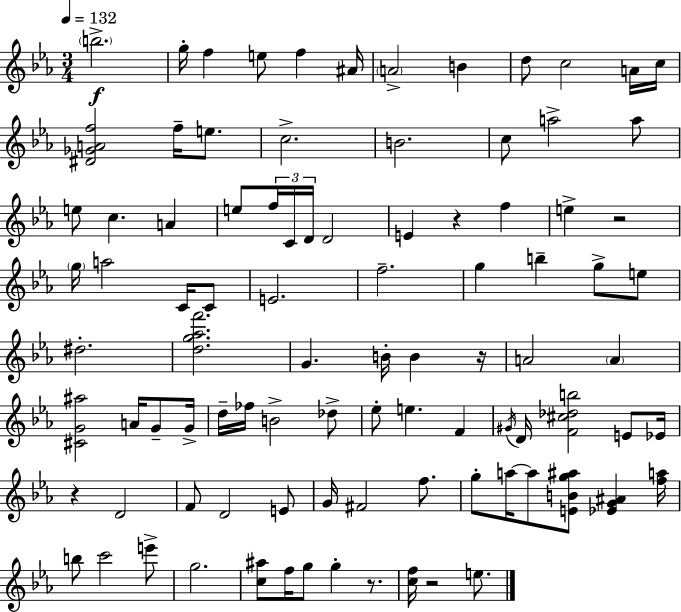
{
  \clef treble
  \numericTimeSignature
  \time 3/4
  \key ees \major
  \tempo 4 = 132
  \parenthesize b''2.->\f | g''16-. f''4 e''8 f''4 ais'16 | \parenthesize a'2-> b'4 | d''8 c''2 a'16 c''16 | \break <dis' ges' a' f''>2 f''16-- e''8. | c''2.-> | b'2. | c''8 a''2-> a''8 | \break e''8 c''4. a'4 | e''8 \tuplet 3/2 { f''16 c'16 d'16 } d'2 | e'4 r4 f''4 | e''4-> r2 | \break \parenthesize g''16 a''2 c'16 c'8 | e'2. | f''2.-- | g''4 b''4-- g''8-> e''8 | \break dis''2.-. | <d'' g'' aes'' f'''>2. | g'4. b'16-. b'4 r16 | a'2 \parenthesize a'4 | \break <cis' g' ais''>2 a'16 g'8-- g'16-> | d''16-- fes''16 b'2-> des''8-> | ees''8-. e''4. f'4 | \acciaccatura { gis'16 } d'16 <f' cis'' des'' b''>2 e'8 ees'16 | \break r4 d'2 | f'8 d'2 e'8 | g'16 fis'2 f''8. | g''8-. a''16~ a''8 <e' b' g'' ais''>8 <ees' g' ais'>4 <f'' a''>16 | \break b''8 c'''2 e'''8-> | g''2. | <c'' ais''>8 f''16 g''8 g''4-. r8. | <c'' f''>16 r2 e''8. | \break \bar "|."
}